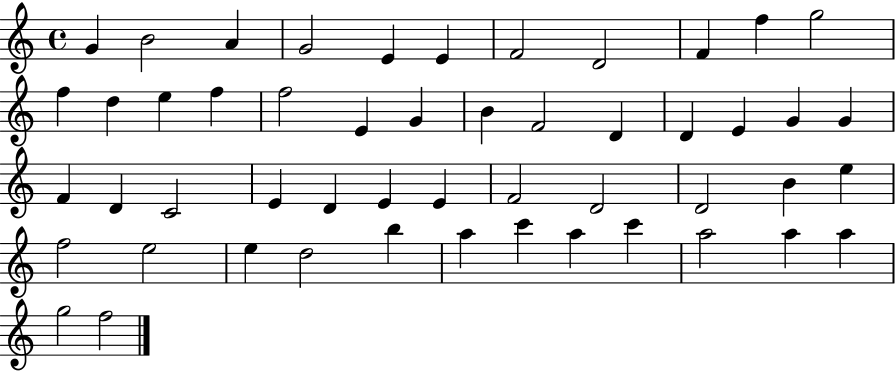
{
  \clef treble
  \time 4/4
  \defaultTimeSignature
  \key c \major
  g'4 b'2 a'4 | g'2 e'4 e'4 | f'2 d'2 | f'4 f''4 g''2 | \break f''4 d''4 e''4 f''4 | f''2 e'4 g'4 | b'4 f'2 d'4 | d'4 e'4 g'4 g'4 | \break f'4 d'4 c'2 | e'4 d'4 e'4 e'4 | f'2 d'2 | d'2 b'4 e''4 | \break f''2 e''2 | e''4 d''2 b''4 | a''4 c'''4 a''4 c'''4 | a''2 a''4 a''4 | \break g''2 f''2 | \bar "|."
}